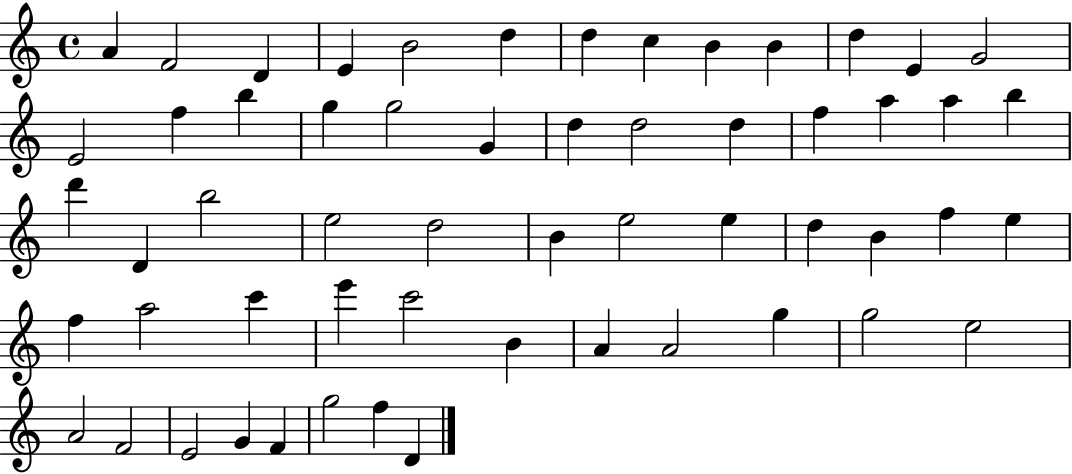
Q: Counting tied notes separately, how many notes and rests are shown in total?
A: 57